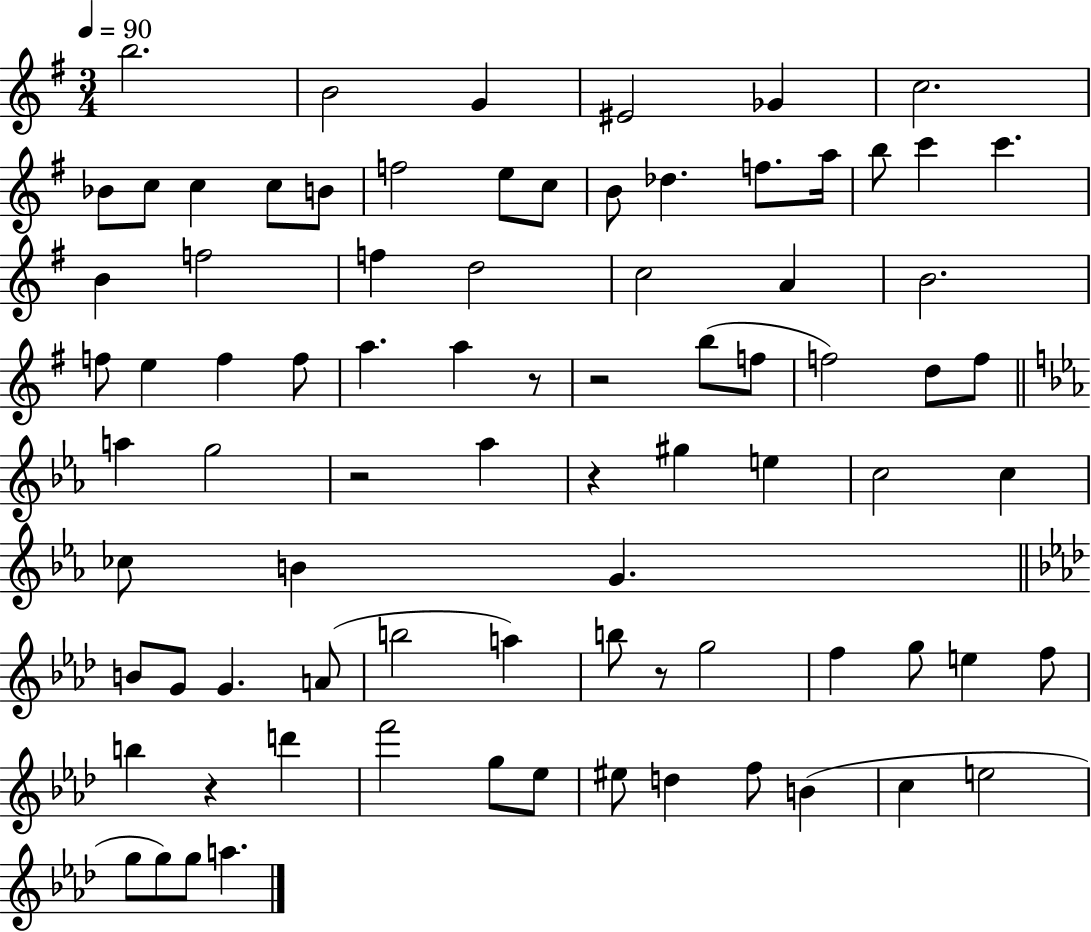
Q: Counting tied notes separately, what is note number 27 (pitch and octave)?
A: A4